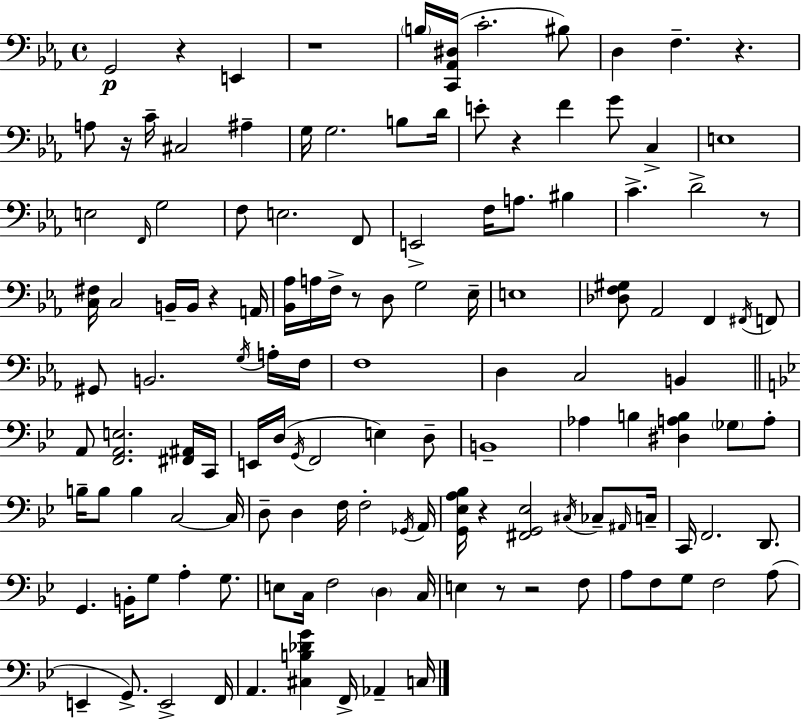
G2/h R/q E2/q R/w B3/s [C2,Ab2,D#3]/s C4/h. B#3/e D3/q F3/q. R/q. A3/e R/s C4/s C#3/h A#3/q G3/s G3/h. B3/e D4/s E4/e R/q F4/q G4/e C3/q E3/w E3/h {F2/s} G3/h F3/e E3/h. F2/e E2/h F3/s A3/e. B#3/q C4/q. D4/h R/e [C3,F#3]/s C3/h B2/s B2/s R/q A2/s [Bb2,Ab3]/s A3/s F3/s R/e D3/e G3/h Eb3/s E3/w [Db3,F3,G#3]/e Ab2/h F2/q {F#2/s} F2/e G#2/e B2/h. {G3/s} A3/s F3/s F3/w D3/q C3/h B2/q A2/e [F2,A2,E3]/h. [F#2,A#2]/s C2/s E2/s D3/s {G2/s} F2/h E3/q D3/e B2/w Ab3/q B3/q [D#3,A3,B3]/q Gb3/e A3/e B3/s B3/e B3/q C3/h C3/s D3/e D3/q F3/s F3/h {Gb2/s} A2/s [G2,Eb3,A3,Bb3]/s R/q [F#2,G2,Eb3]/h {C#3/s} Cb3/e {A#2/s} C3/s C2/s F2/h. D2/e. G2/q. B2/s G3/e A3/q G3/e. E3/e C3/s F3/h D3/q C3/s E3/q R/e R/h F3/e A3/e F3/e G3/e F3/h A3/e E2/q G2/e. E2/h F2/s A2/q. [C#3,B3,Db4,G4]/q F2/s Ab2/q C3/s